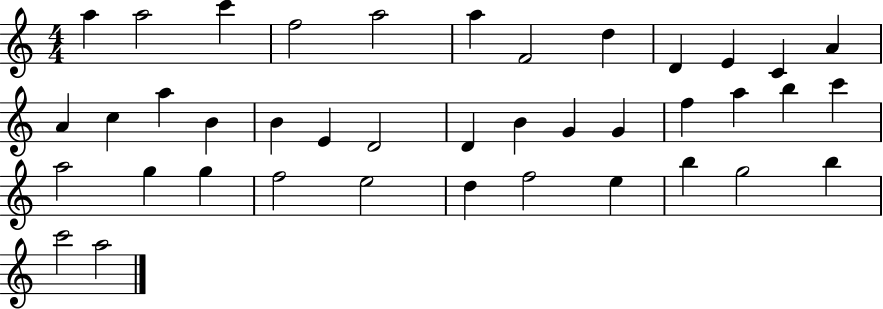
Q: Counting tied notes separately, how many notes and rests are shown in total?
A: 40